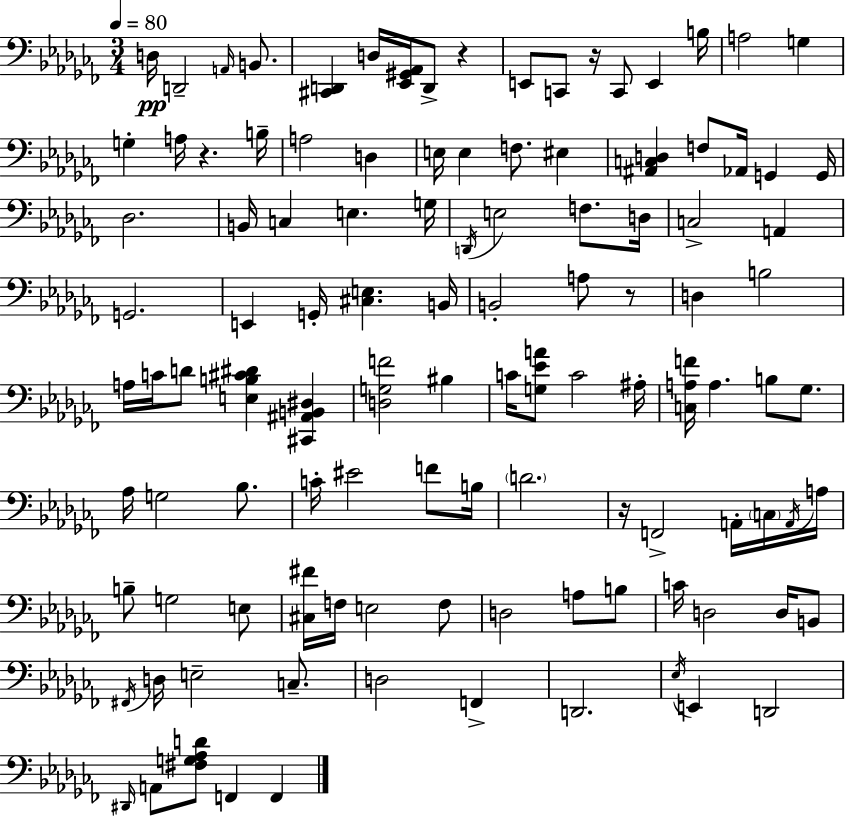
{
  \clef bass
  \numericTimeSignature
  \time 3/4
  \key aes \minor
  \tempo 4 = 80
  d16\pp d,2-- \grace { a,16 } b,8. | <cis, d,>4 d16 <ees, gis, aes,>16 d,8-> r4 | e,8 c,8 r16 c,8 e,4 b16 | a2 g4 | \break g4-. a16 r4. b16-- | a2 d4 | e16 e4 f8. eis4 | <ais, c d>4 f8 aes,16 g,4 g,16 | \break des2. | b,16 c4 e4. g16 | \acciaccatura { d,16 } e2 f8. d16 | c2-> a,4 | \break g,2. | e,4 g,16-. <cis e>4. b,16 | b,2-. a8 r8 | d4 b2 | \break a16 c'16 d'8 <e b cis' dis'>4 <cis, ais, b, dis>4 | <d g f'>2 bis4 | c'16 <g ees' a'>8 c'2 ais16-. | <c a f'>16 a4. b8 ges8. | \break aes16 g2 bes8. | c'16-. eis'2 f'8 b16 | \parenthesize d'2. | r16 f,2-> a,16-. \parenthesize c16 \acciaccatura { a,16 } a16 | \break b8-- g2 e8 | <cis fis'>16 f16 e2 f8 | d2 a8 b8 | c'16 d2 d16 b,8 | \break \acciaccatura { fis,16 } d16 e2-- c8.-- | d2 f,4-> | d,2. | \acciaccatura { ees16 } e,4 d,2 | \break \grace { dis,16 } a,8 <fis g aes d'>8 f,4 f,4 | \bar "|."
}